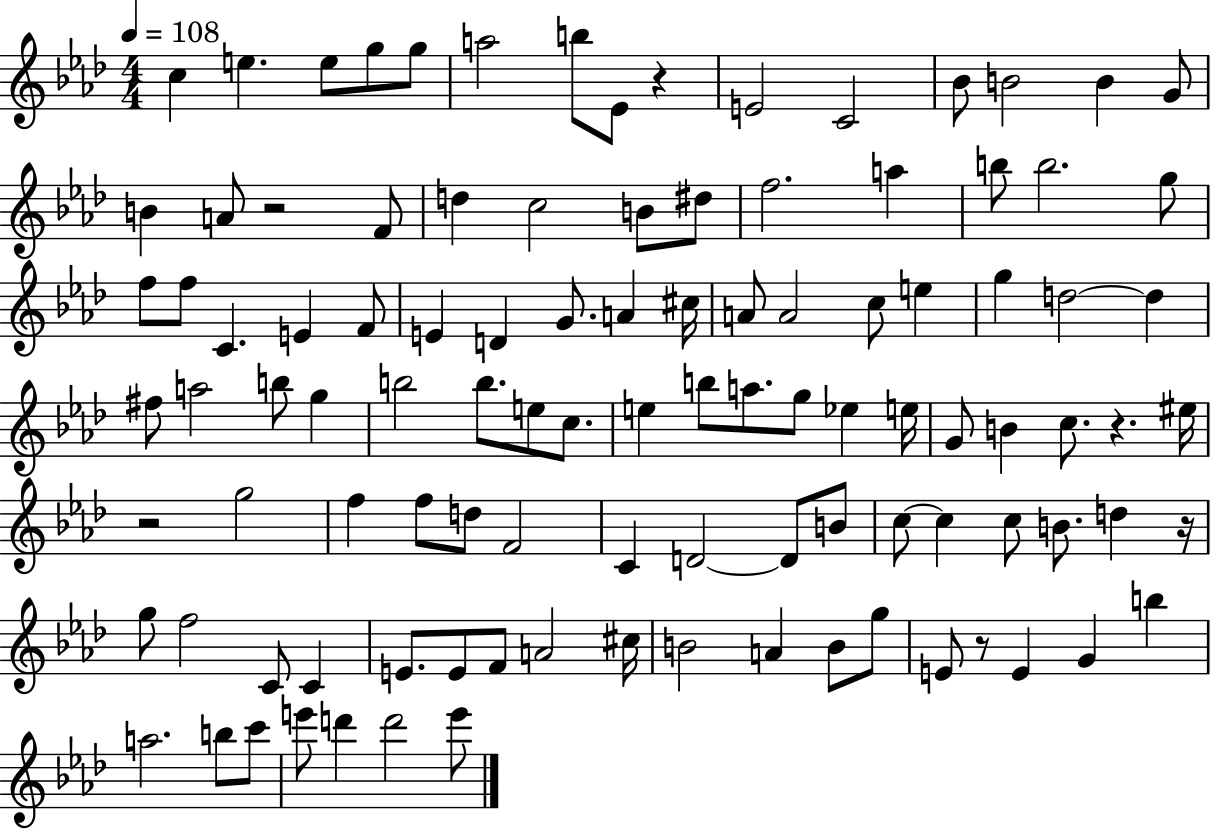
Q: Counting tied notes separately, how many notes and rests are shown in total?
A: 105